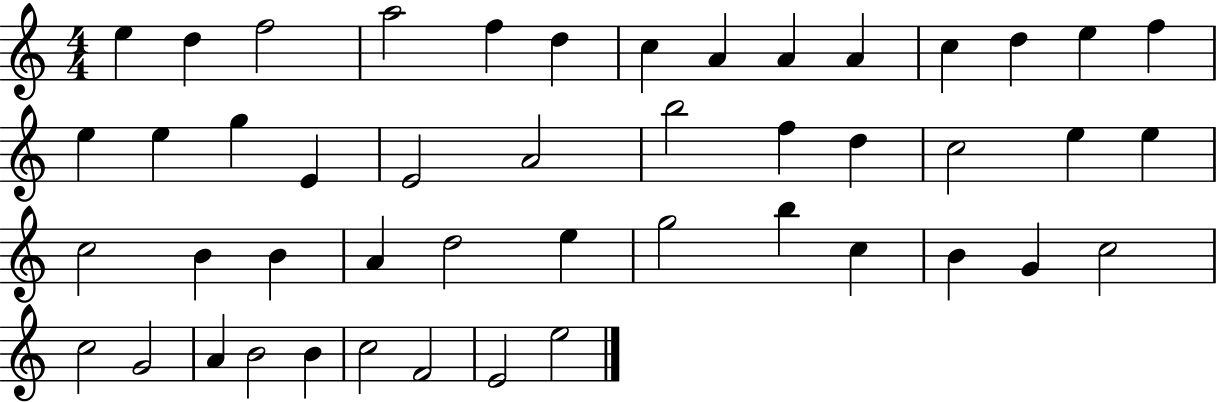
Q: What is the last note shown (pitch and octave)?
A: E5